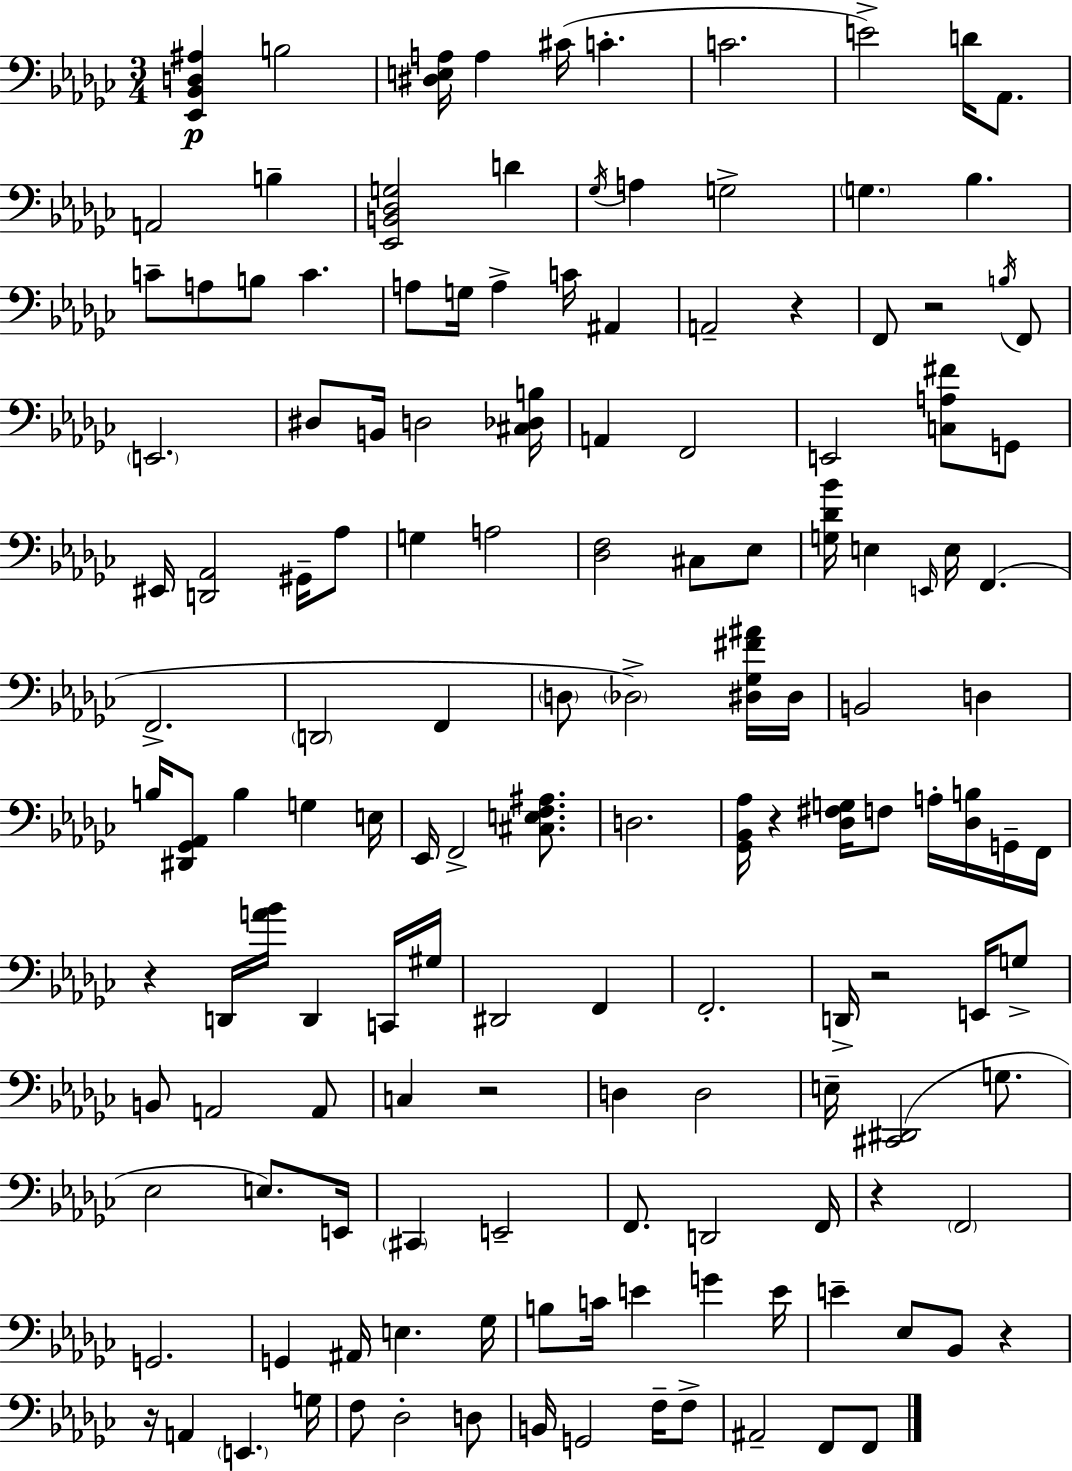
X:1
T:
M:3/4
L:1/8
K:Ebm clef=bass
!p![E,,B,,=D,^A,]2 =B,4 | [^D,=E,=A,]/2 =A,2 (^C/2 .=C3 | =C6 | !accent!=E4) =D/2 A,,3/2 |
=A,,4 !tenuto!=B,2 | [E,,=B,,D,=G,]4 =D2 | {/G,/2} =A,2 !accent!=G,4 | =G,3 B,3 |
!tenuto!=C =A, =B, =C3 | =A, =G,/2 !accent!=A,2 =C/2 ^A,,2 | !tenuto!=A,,4 z2 | F,, z4 {/=B,/2} F,, |
=E,,6 | ^D, =B,,/2 =D,4 [^C,_D,=B,]/2 | =A,,2 F,,4 | =E,,4 [=C,=A,^F] =G,, |
^E,,/2 [=D,,A,,]4 !tenuto!^G,,/2 A, | =G,2 =A,4 | [D,F,]4 ^C, E, | [=G,DB]/2 =E,2 {=E,,/2} =E,/2 (F,,3 |
!accent!F,,6 | =D,,4 F,,2 | =D, !accent!_D,4) [^D,G,^F^A]/2 ^D,/2 | =B,,4 =D,2 |
=B,/2 [^D,,G,,A,,] =B,2 =G,2 =E,/2 | E,,/2 !accent!F,,4 [^C,=E,F,^A,]3/2 | =D,6 | [G,,B,,A,]/2 z2 [D,^F,=G,]/2 =F, .=A,/2 [D,=B,]/2 !tenuto!=G,,/2 =F,,/2 |
z2 =D,,/2 [=AB]/2 =D,,2 =C,,/2 ^G,/2 | ^D,,4 F,,2 | .F,,6 | !accent!=D,,/2 z4 =E,,/2 !accent!=G, |
=B,, =A,,4 =A,, | =C,2 z4 | =D,2 =D,4 | !tenuto!=E,/2 ([^C,,^D,,]4 =G,3/2 |
E,4 =E,3/2) =E,,/2 | ^C,,2 !tenuto!=E,,4 | F,,3/2 =D,,4 F,,/2 | z2 F,,4 |
=G,,6 | =G,,2 ^A,,/2 =E,3 _G,/2 | =B, =C/2 =E2 =G2 =E/2 | !tenuto!=E2 _E, B,, z2 |
z/2 =A,,2 =E,,3 =G,/2 | F, .D,4 =D, | =B,,/2 =G,,4 !tenuto!F,/2 !accent!F, | !tenuto!^A,,4 F,, F,, |]